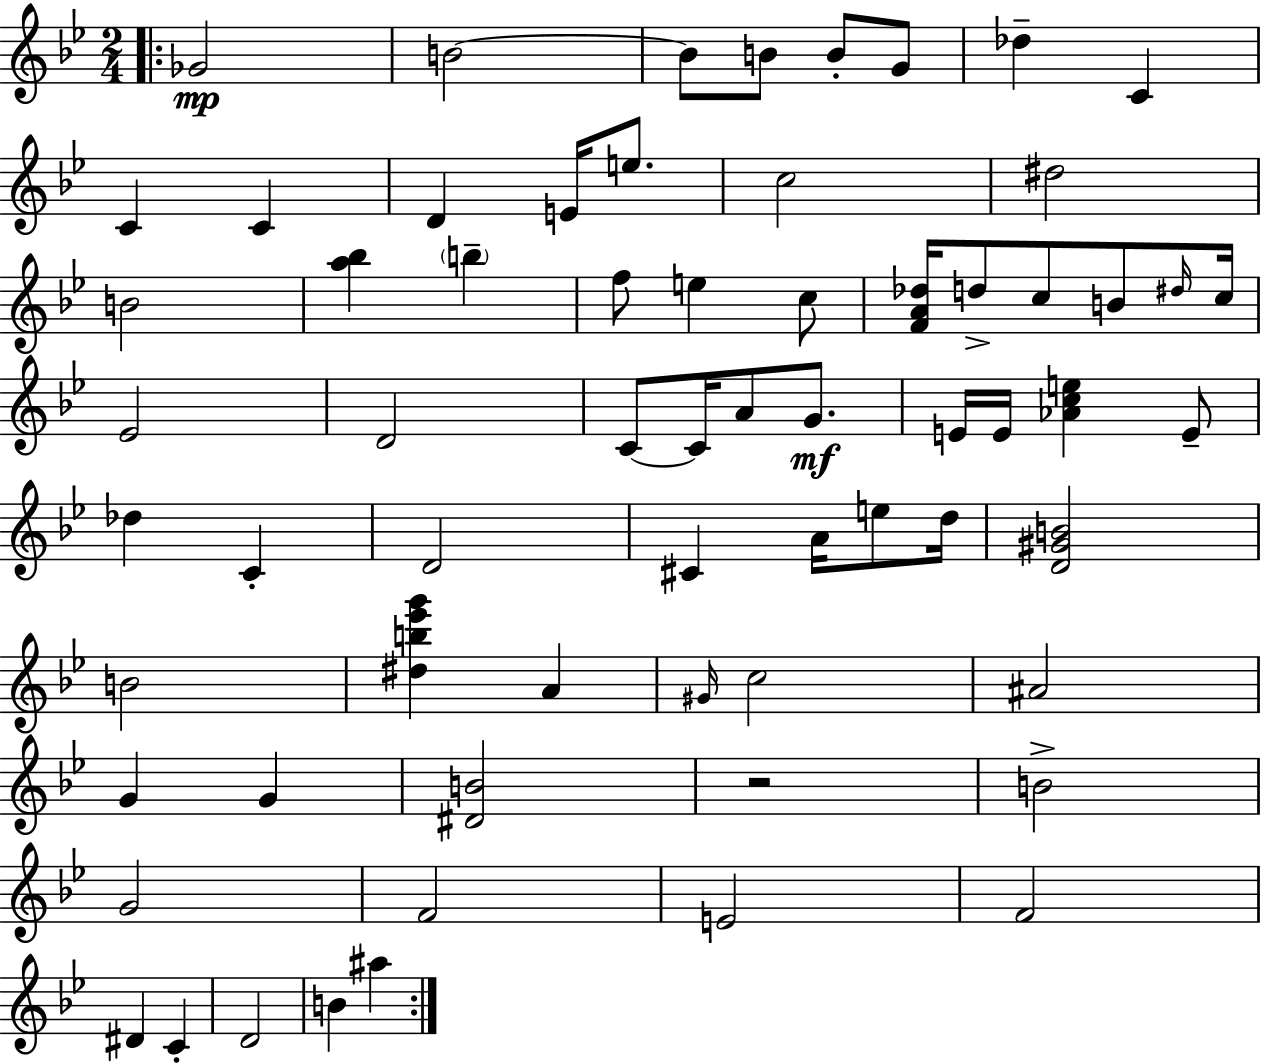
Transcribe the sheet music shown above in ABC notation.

X:1
T:
M:2/4
L:1/8
K:Gm
|: !mp!_G4 | =B4- | =B =B .=B G | !tenuto!_d2 C2 |
C2 C2 | D2 =E/2 =e3/2 | c4 | ^d4 |
=B4 | [ab]2 !tenuto!=b2 | f =e2 c | [FA_d]/2 !accent!=d c =B {^d/2} c/2 |
E4 | D4 | C- C/2 A !mf!G3/2 | =E/2 =E/2 [_Ac=e]2 !tenuto!=E |
_d2 .C2 | D4 | ^C2 A/2 =e d/2 | [D^G=B]4 |
=B4 | [^d=be'g']2 A2 | {^G/2} c4 | ^A4 |
G2 G2 | [^D=B]4 | z4 | !accent!=B4 |
G4 | F4 | =E4 | F4 |
^D2 .C2 | D4 | =B2 ^a2 :|